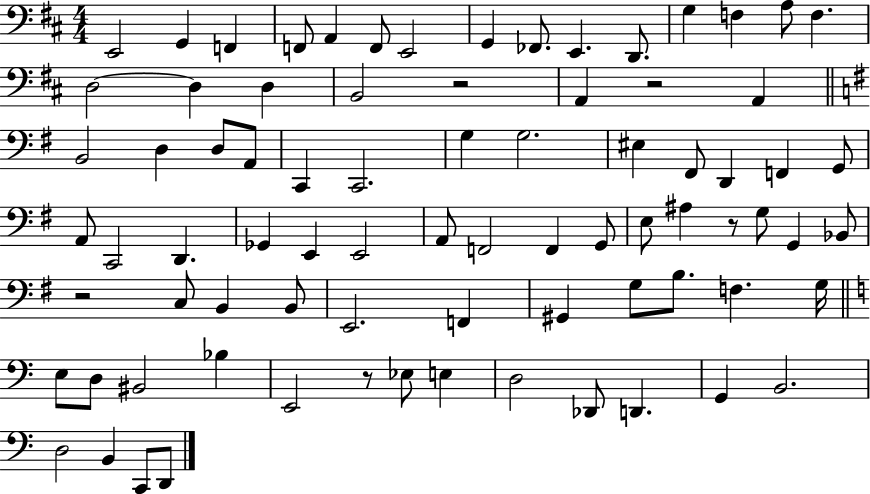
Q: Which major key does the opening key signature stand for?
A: D major